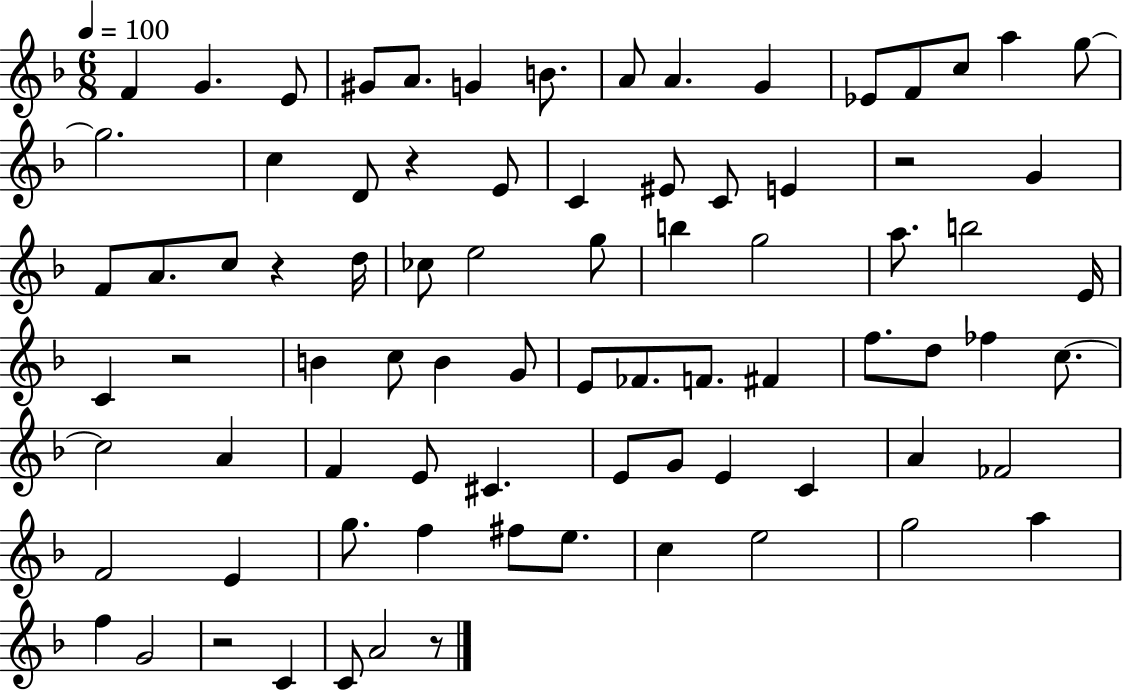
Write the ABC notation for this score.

X:1
T:
M:6/8
L:1/8
Q:1/4=100
K:F
F2 G3 E | ^G A3/2 =G2 =B3/2 | A A3 G2 | _E F c a2 g- |
g6 | c2 D z2 E | C2 ^E C =E2 | z4 G2 |
F A3/2 c z2 d/2 | _c e4 g | =b2 g4 | a3/2 =b4 E/2 |
C2 z4 | =B2 c =B2 G | E _F3/2 =F3/2 ^F2 | f3/2 d _f2 c3/2- |
c4 A2 | F2 E ^C3 | E G E2 C2 | A2 _F4 |
F4 E2 | g3/2 f2 ^f e3/2 | c2 e4 | g4 a2 |
f2 G4 | z4 C2 | C A4 z |]